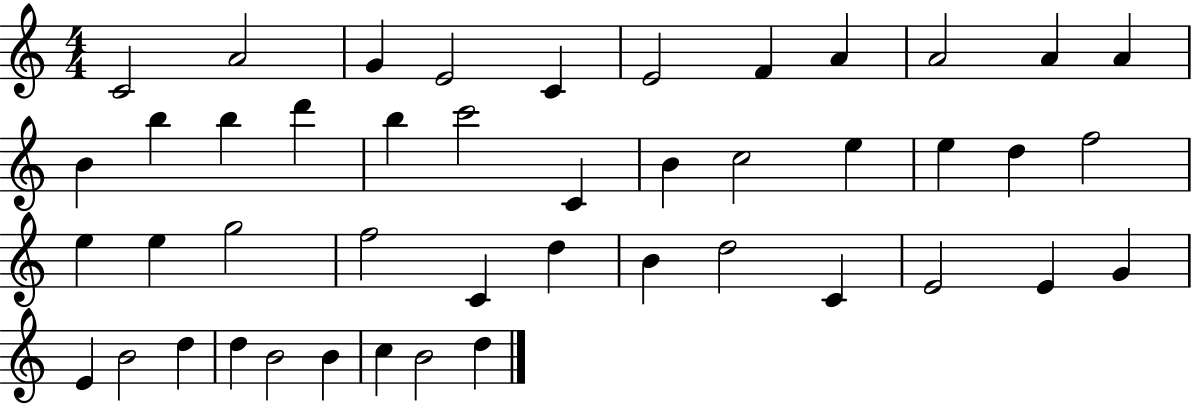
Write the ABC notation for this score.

X:1
T:
M:4/4
L:1/8
K:C
C4 A4 | G2 E4 C2 | E4 F2 A2 | A4 A2 A2 |
B2 b2 b2 d'2 | b2 c'4 C2 | B2 c4 e2 | e2 d2 f4 |
e2 e2 g4 | f4 C2 d2 | B2 d4 C2 | E4 E2 G2 |
E2 B4 d2 | d2 B4 B2 | c2 B4 d2 |]